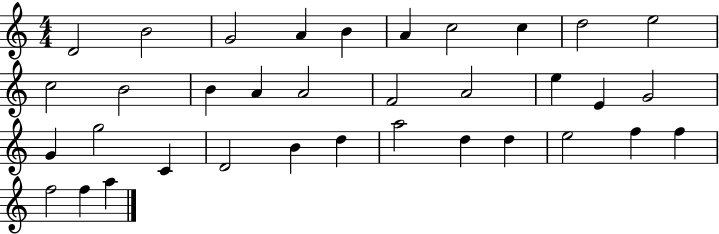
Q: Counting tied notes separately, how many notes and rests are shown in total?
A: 35